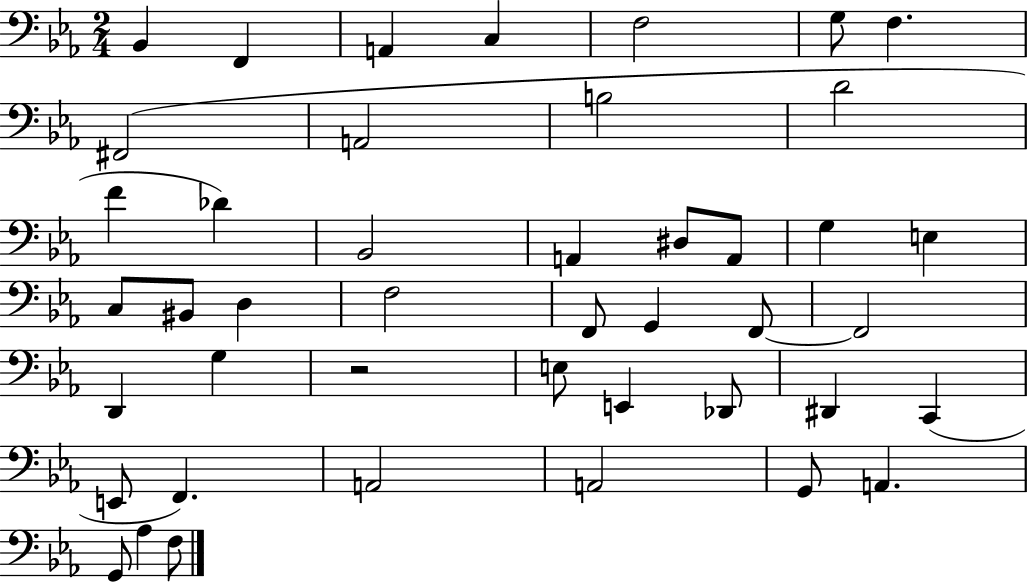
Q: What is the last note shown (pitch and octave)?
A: F3